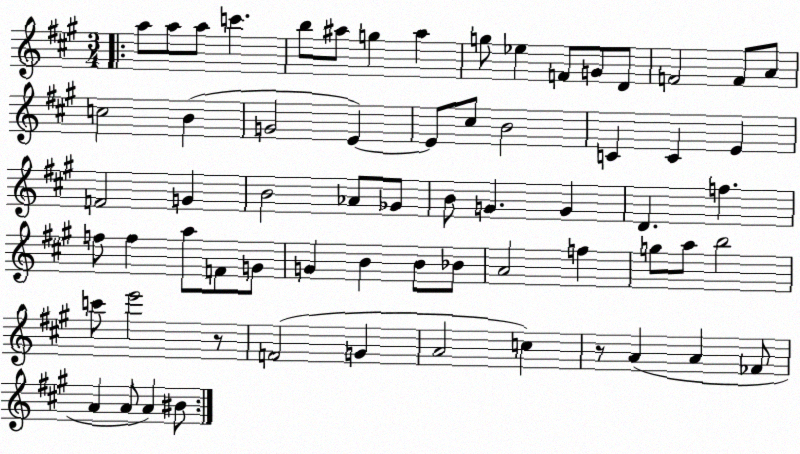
X:1
T:
M:3/4
L:1/8
K:A
|: a a a =c'3 | b ^a =g2 ^a2 | =g _e2 =F =G D | =F4 =F A |
=c4 (B2 | =G4 E2-) | E c B4 | =C2 =C2 E2 |
=F4 =G2 | B4 _A _G | B =G3 =G2 | D3 =f3 |
=f =f2 a =F =G | =G2 B2 B _B | A4 =f2 | =g a b4 |
=c' e'4 z | (=F4 =G2 | A4 =c2) | z (A2 A2 _F |
A2 A A2) ^B :|